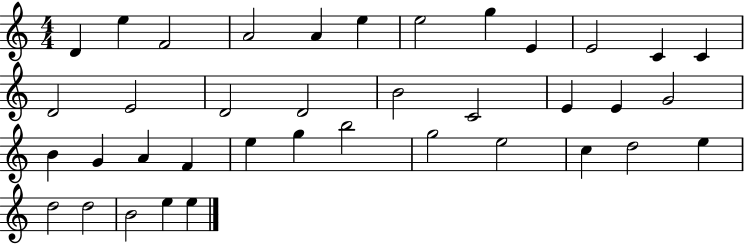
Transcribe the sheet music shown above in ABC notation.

X:1
T:
M:4/4
L:1/8
K:C
D2 e2 F4 | A4 A2 e2 | e4 g2 E2 | E4 C2 C2 |
D4 E4 | D4 D4 | B4 C4 | E2 E2 G4 |
B2 G2 A2 F2 | e2 g2 b4 | g4 e4 | c2 d4 e2 |
d4 d4 | B4 e2 e2 |]